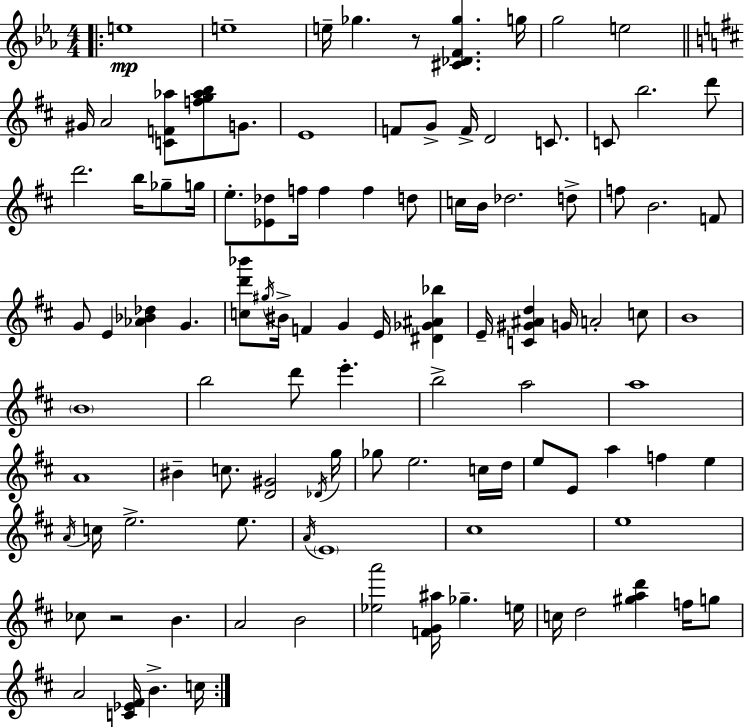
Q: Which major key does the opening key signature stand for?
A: Eb major